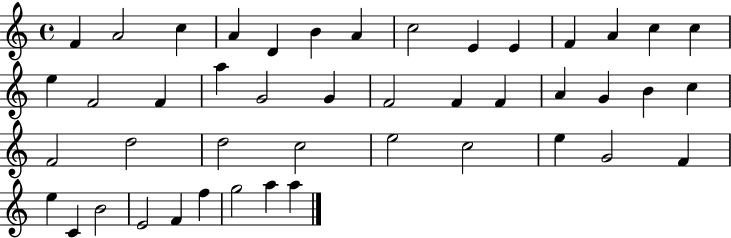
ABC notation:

X:1
T:
M:C
L:1/8
K:C
F2 A4 c2 | A2 D2 B2 A2 | c4 E2 E2 | F2 A2 c2 c2 |
e2 F4 F2 | a2 G4 G2 | F4 F2 F2 | A2 G2 B2 c2 |
F4 d4 | d4 c4 | e4 c4 | e2 G4 F2 |
e2 C2 B4 | E4 F2 f2 | g4 a2 a2 |]